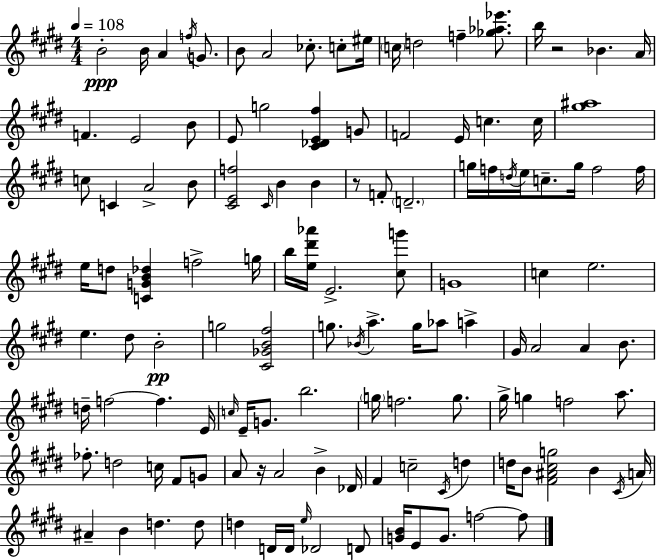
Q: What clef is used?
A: treble